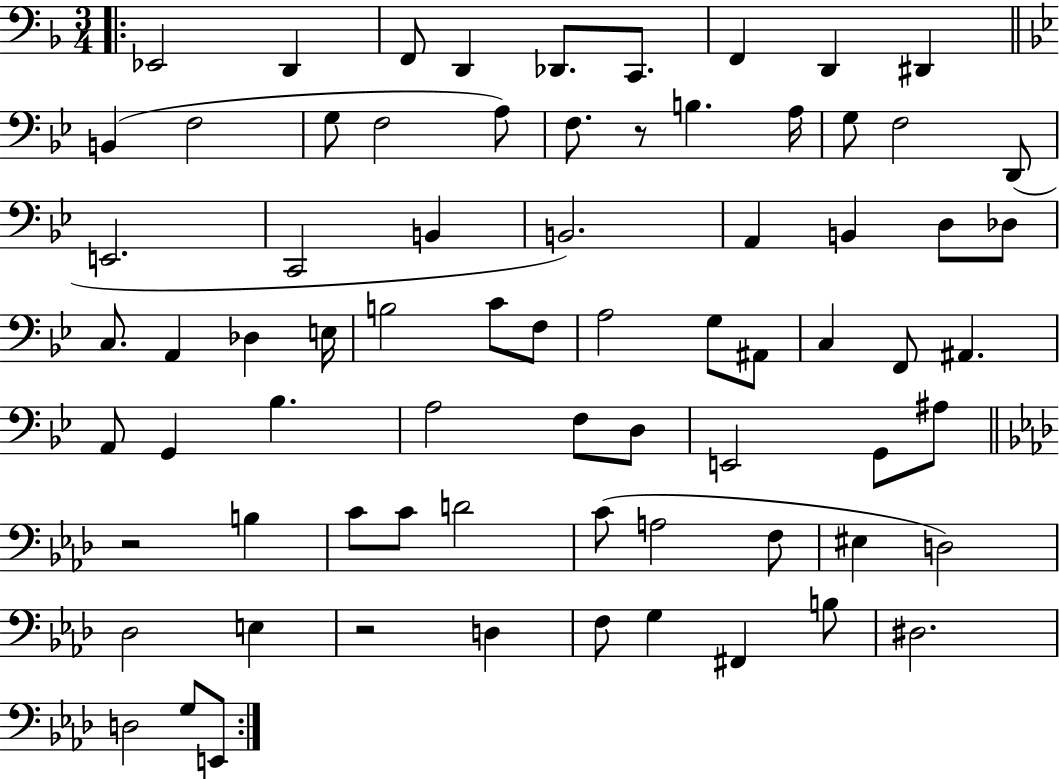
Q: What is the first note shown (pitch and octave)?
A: Eb2